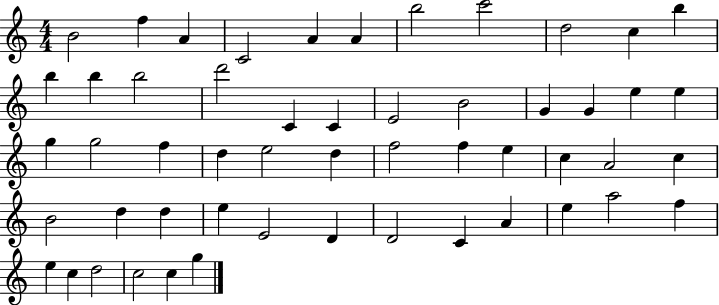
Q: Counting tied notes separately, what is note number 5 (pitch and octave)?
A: A4